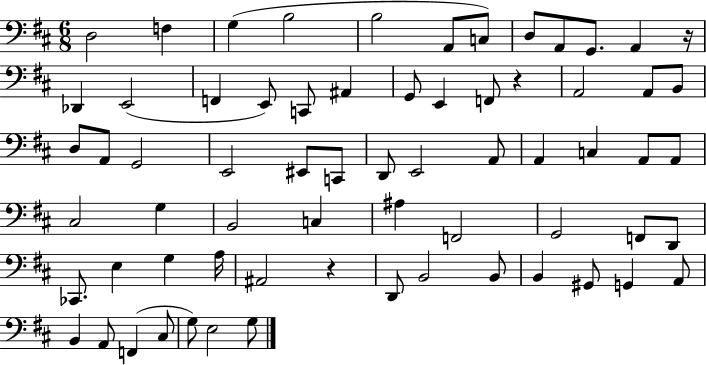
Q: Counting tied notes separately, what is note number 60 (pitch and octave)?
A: F2